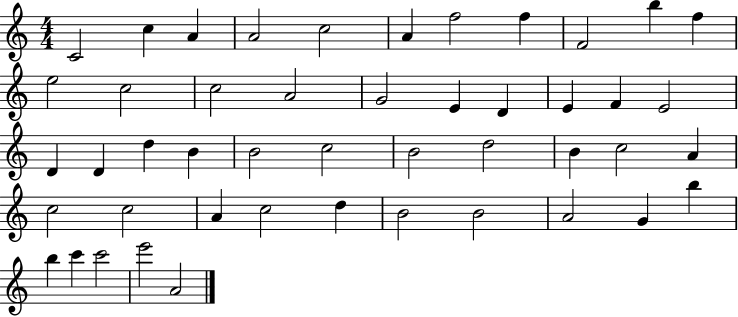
C4/h C5/q A4/q A4/h C5/h A4/q F5/h F5/q F4/h B5/q F5/q E5/h C5/h C5/h A4/h G4/h E4/q D4/q E4/q F4/q E4/h D4/q D4/q D5/q B4/q B4/h C5/h B4/h D5/h B4/q C5/h A4/q C5/h C5/h A4/q C5/h D5/q B4/h B4/h A4/h G4/q B5/q B5/q C6/q C6/h E6/h A4/h